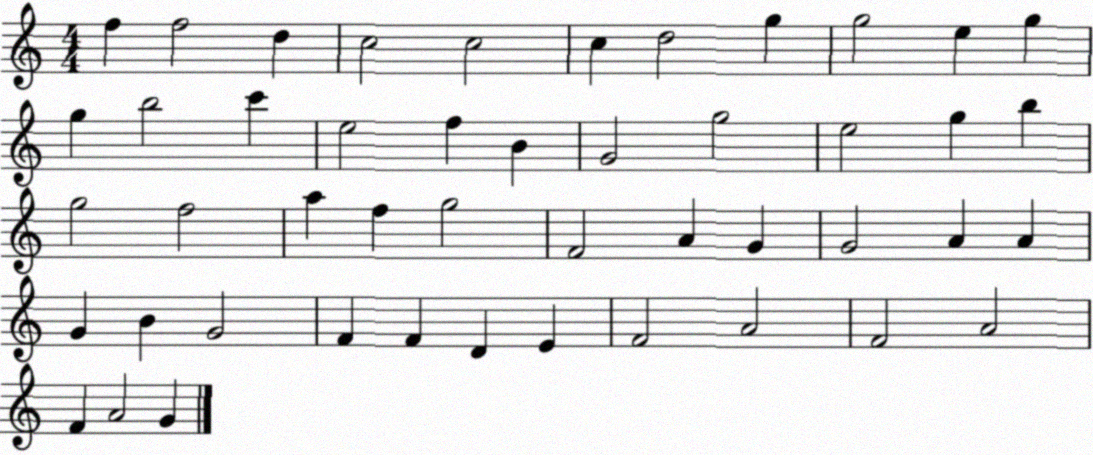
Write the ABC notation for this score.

X:1
T:
M:4/4
L:1/8
K:C
f2 f4 d2 | c4 c4 | c2 d4 g2 | g4 e2 g2 |
g2 b4 c'2 | e4 f2 B2 | G4 g4 | e4 g2 b2 |
g4 f4 | a2 f2 g4 | F4 A2 G2 | G4 A2 A2 |
G2 B2 G4 | F2 F2 D2 E2 | F4 A4 | F4 A4 |
F2 A4 G2 |]